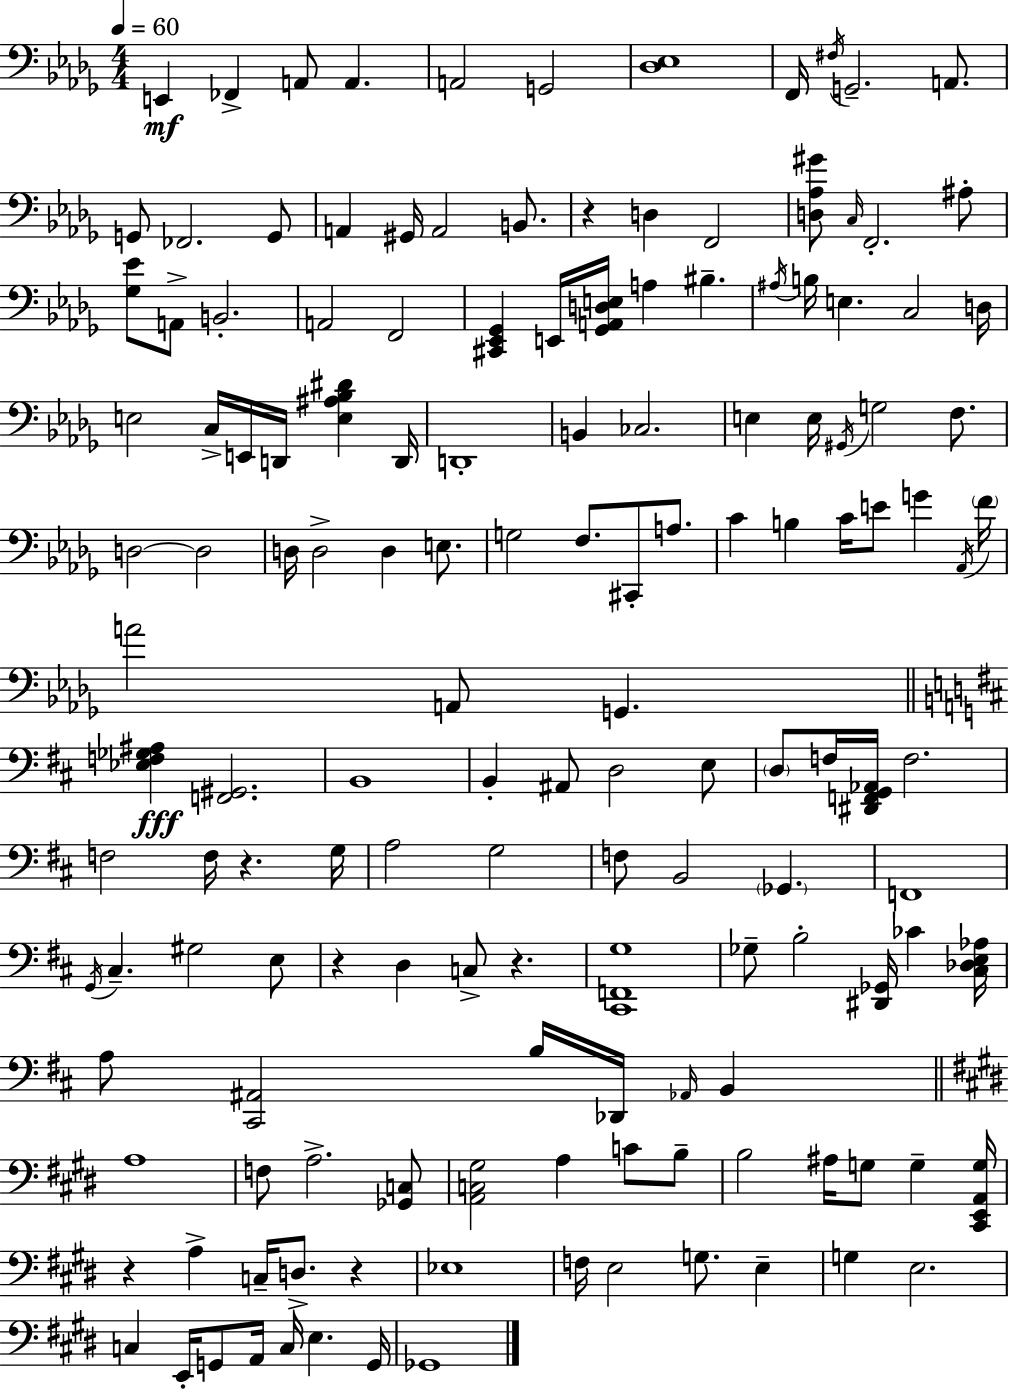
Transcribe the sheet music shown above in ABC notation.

X:1
T:
M:4/4
L:1/8
Q:1/4=60
K:Bbm clef=bass
!mf!=E,,2 !accent!_F,,2 =A,, =A,,3 | =A,,4 =G,,4 | [D,E,]8 | F,,/2 {/^F,/2} !tenuto!=G,,6 =A,,3/2 |
=G,, _F,,6 =G,, | =A,,2 ^G,,/2 =A,,4 =B,,3/2 | z2 =D,2 F,,4 | [=D,A,^G] {C,/2} .F,,6 .^A, |
[G,E] !accent!=A,, .=B,,6 | =A,,4 F,,4 | [^C,,E,,G,,]2 =E,,/2 [G,,=A,,=D,=E,]/2 =A,2 !tenuto!^B,3 | {/^A,/2} =B,/2 =E,3 C,4 =D,/2 |
=E,4 !accent!C,/2 =E,,/2 =D,,/2 [=E,^A,B,^D]2 =D,,/2 | .=D,,8 | =B,,2 _C,6 | =E,2 =E,/2 {/^G,,/2} =G,4 F,3/2 |
=D,4- =D,4 | =D,/2 !accent!=D,4 =D,2 =E,3/2 | =G,4 F,3/2 .^C,, =A,3/2 | C2 =B,2 C/2 =E =G2 {/A,,/2} F/2 |
=A4 =A,, =G,,3 ||
K:D clef=bass
!fff![_E,=F,_G,^A,]2 [=F,,^G,,]6 | B,,8 | .B,,2 ^A,, D,4 E, | D, =F,/2 [^D,,=F,,G,,_A,,]/2 =F,6 |
=F,4 =F,/2 z3 G,/2 | A,4 G,4 | =F, B,,4 _G,,3 | =F,,8 |
{/G,,/2} !tenuto!C,3 ^G,4 E, | z2 D,2 !accent!=C, z3 | [C,,=F,,G,]8 | !tenuto!_G, .B,4 [^D,,_G,,]/2 _C2 [^C,_D,E,_A,]/2 |
A, [C,,^A,,]4 B,/2 _D,,/2 {_A,,/2} B,,2 ||
K:E clef=bass
A,8 | =F, !accent!A,6 [_G,,=C,] | [A,,=C,G,]4 A,2 =C !tenuto!B, | B,4 ^A,/2 =G, !tenuto!=G,2 [C,,E,,=A,,=G,]/2 |
z2 !accent!A,2 !tenuto!=C,/2 !accent!=D,3/2 z2 | _E,8 | =F,/2 E,4 =G,3/2 !tenuto!E,2 | =G,2 E,6 |
=C,2 .E,,/2 =G,, A,,/2 =C,/2 E,3 =G,,/2 | _G,,8 |]